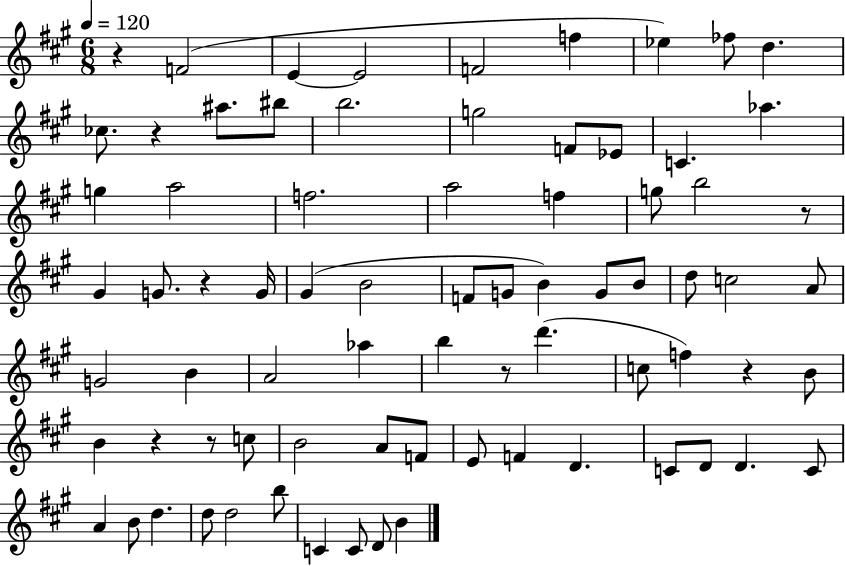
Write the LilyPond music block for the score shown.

{
  \clef treble
  \numericTimeSignature
  \time 6/8
  \key a \major
  \tempo 4 = 120
  r4 f'2( | e'4~ e'2 | f'2 f''4 | ees''4) fes''8 d''4. | \break ces''8. r4 ais''8. bis''8 | b''2. | g''2 f'8 ees'8 | c'4. aes''4. | \break g''4 a''2 | f''2. | a''2 f''4 | g''8 b''2 r8 | \break gis'4 g'8. r4 g'16 | gis'4( b'2 | f'8 g'8 b'4) g'8 b'8 | d''8 c''2 a'8 | \break g'2 b'4 | a'2 aes''4 | b''4 r8 d'''4.( | c''8 f''4) r4 b'8 | \break b'4 r4 r8 c''8 | b'2 a'8 f'8 | e'8 f'4 d'4. | c'8 d'8 d'4. c'8 | \break a'4 b'8 d''4. | d''8 d''2 b''8 | c'4 c'8 d'8 b'4 | \bar "|."
}